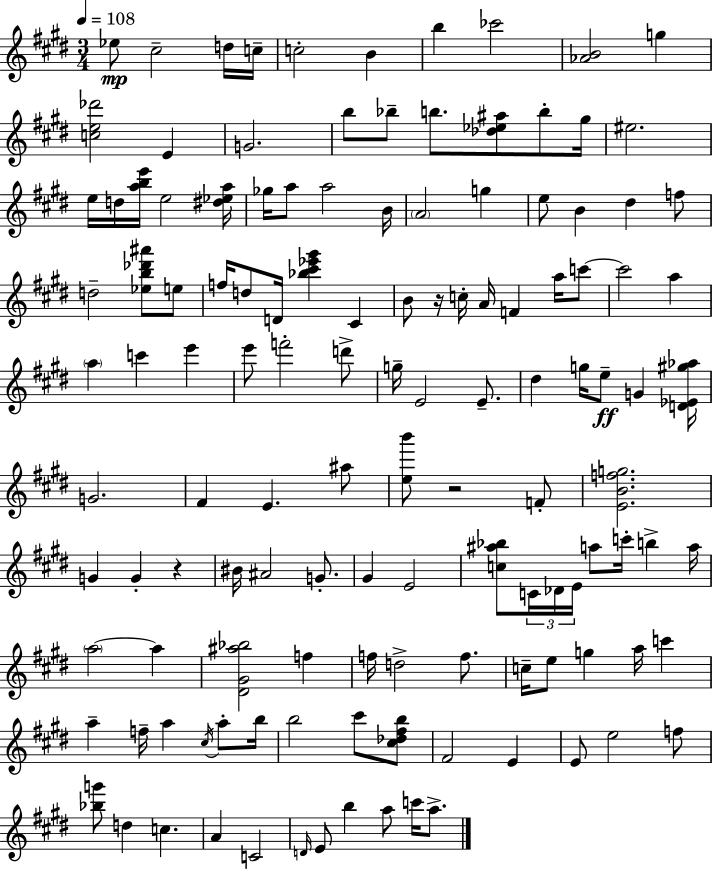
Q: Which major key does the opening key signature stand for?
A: E major